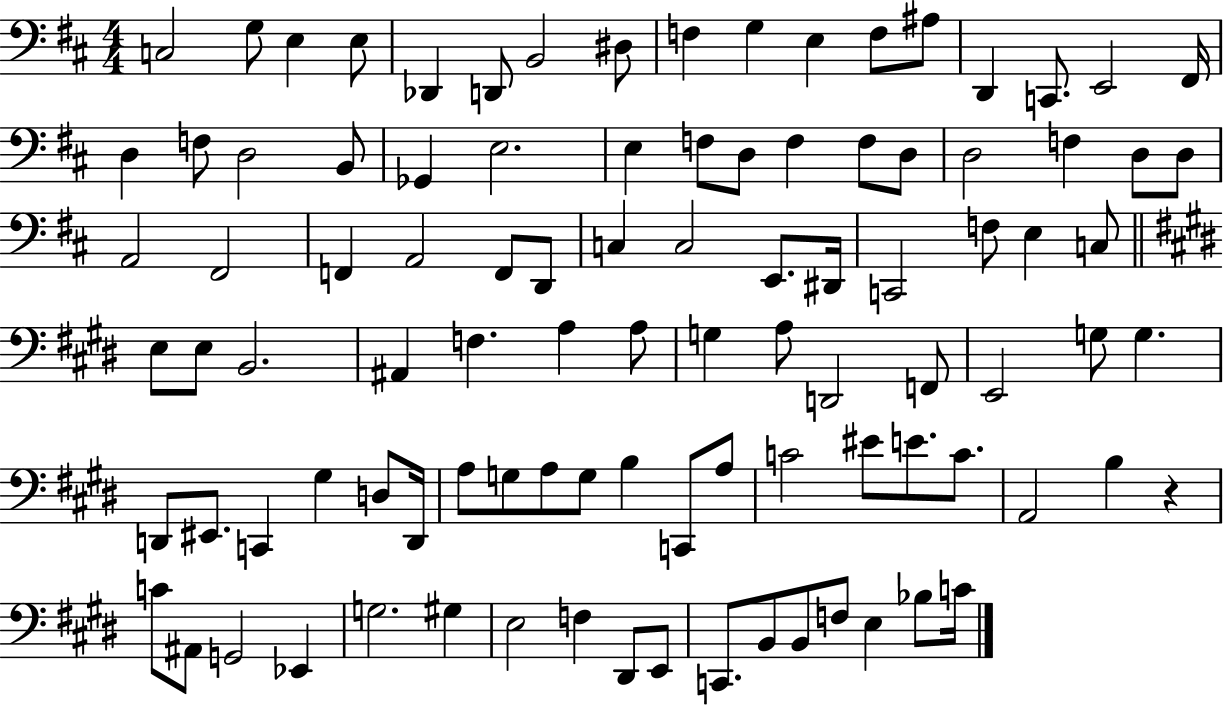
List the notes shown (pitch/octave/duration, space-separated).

C3/h G3/e E3/q E3/e Db2/q D2/e B2/h D#3/e F3/q G3/q E3/q F3/e A#3/e D2/q C2/e. E2/h F#2/s D3/q F3/e D3/h B2/e Gb2/q E3/h. E3/q F3/e D3/e F3/q F3/e D3/e D3/h F3/q D3/e D3/e A2/h F#2/h F2/q A2/h F2/e D2/e C3/q C3/h E2/e. D#2/s C2/h F3/e E3/q C3/e E3/e E3/e B2/h. A#2/q F3/q. A3/q A3/e G3/q A3/e D2/h F2/e E2/h G3/e G3/q. D2/e E#2/e. C2/q G#3/q D3/e D2/s A3/e G3/e A3/e G3/e B3/q C2/e A3/e C4/h E#4/e E4/e. C4/e. A2/h B3/q R/q C4/e A#2/e G2/h Eb2/q G3/h. G#3/q E3/h F3/q D#2/e E2/e C2/e. B2/e B2/e F3/e E3/q Bb3/e C4/s